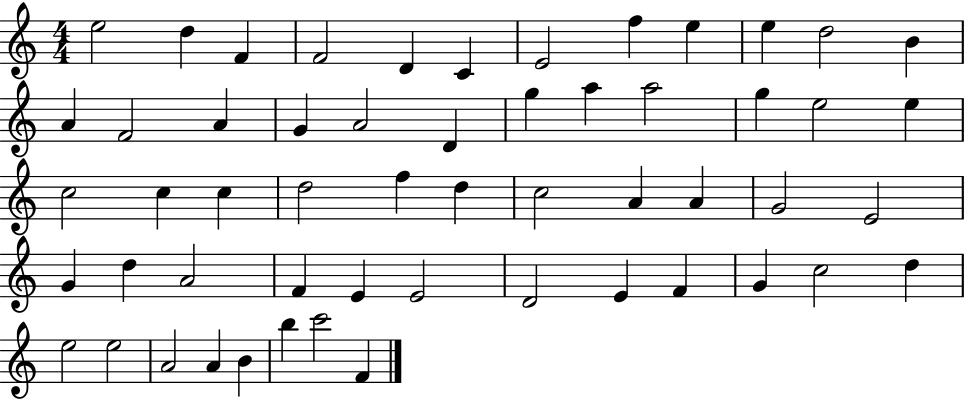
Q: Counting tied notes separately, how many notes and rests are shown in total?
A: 55